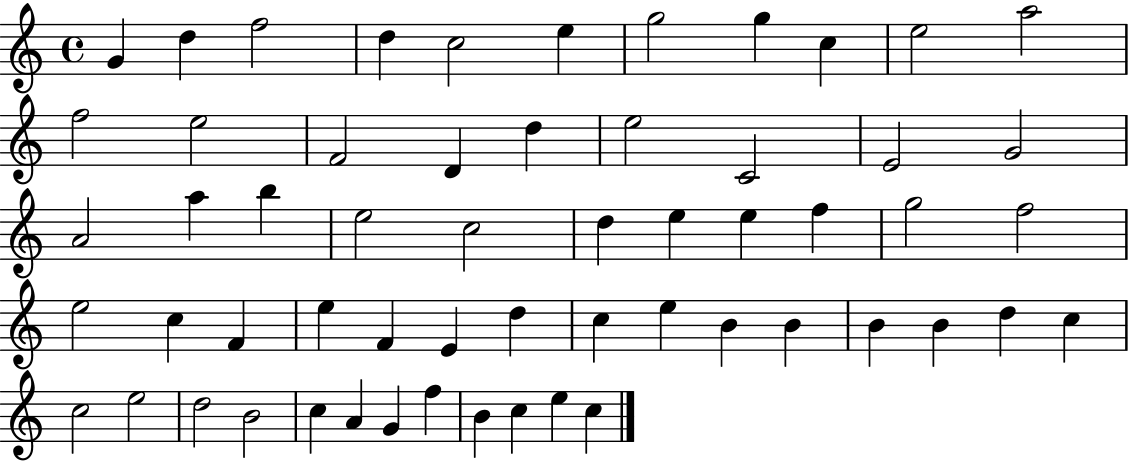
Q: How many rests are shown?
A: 0